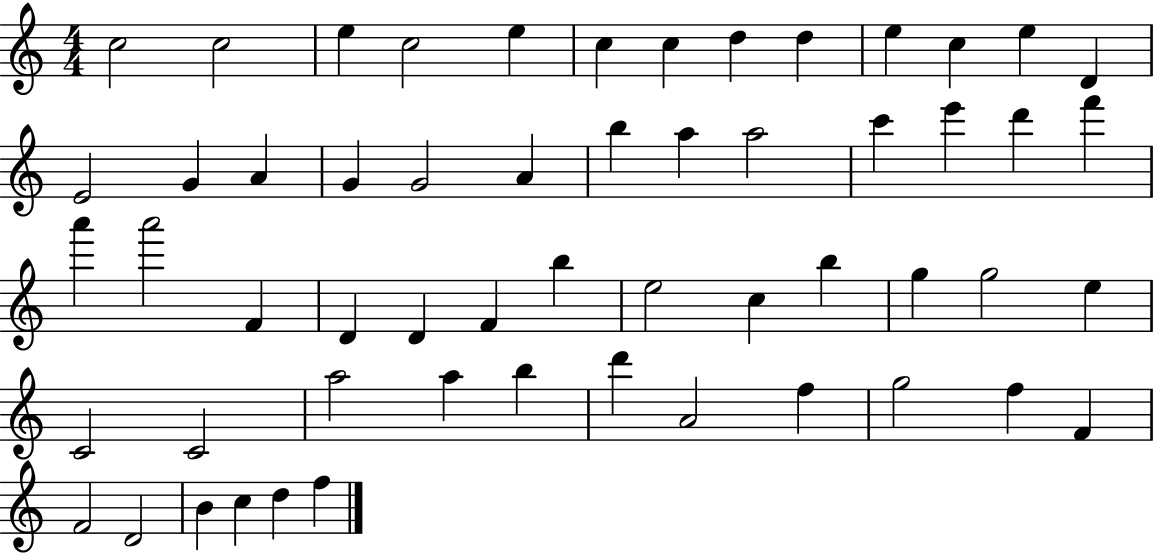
{
  \clef treble
  \numericTimeSignature
  \time 4/4
  \key c \major
  c''2 c''2 | e''4 c''2 e''4 | c''4 c''4 d''4 d''4 | e''4 c''4 e''4 d'4 | \break e'2 g'4 a'4 | g'4 g'2 a'4 | b''4 a''4 a''2 | c'''4 e'''4 d'''4 f'''4 | \break a'''4 a'''2 f'4 | d'4 d'4 f'4 b''4 | e''2 c''4 b''4 | g''4 g''2 e''4 | \break c'2 c'2 | a''2 a''4 b''4 | d'''4 a'2 f''4 | g''2 f''4 f'4 | \break f'2 d'2 | b'4 c''4 d''4 f''4 | \bar "|."
}